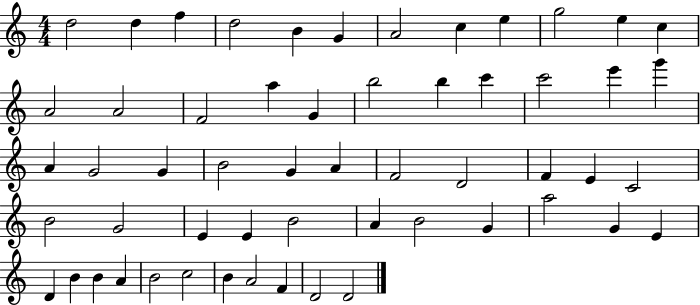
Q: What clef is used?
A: treble